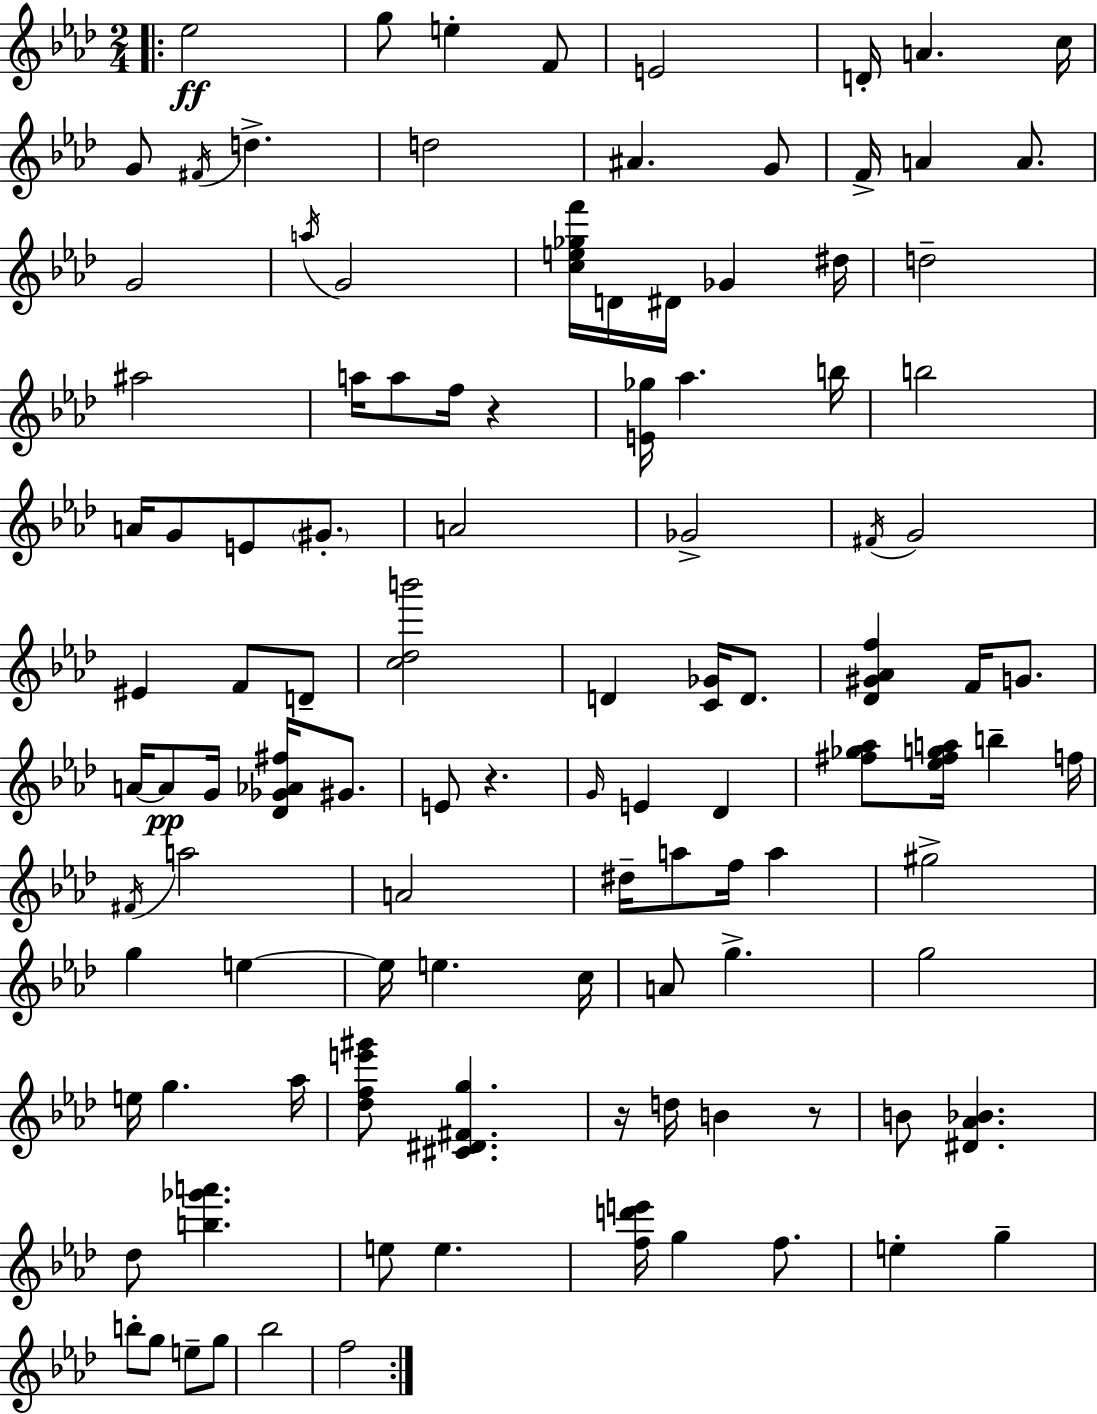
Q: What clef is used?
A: treble